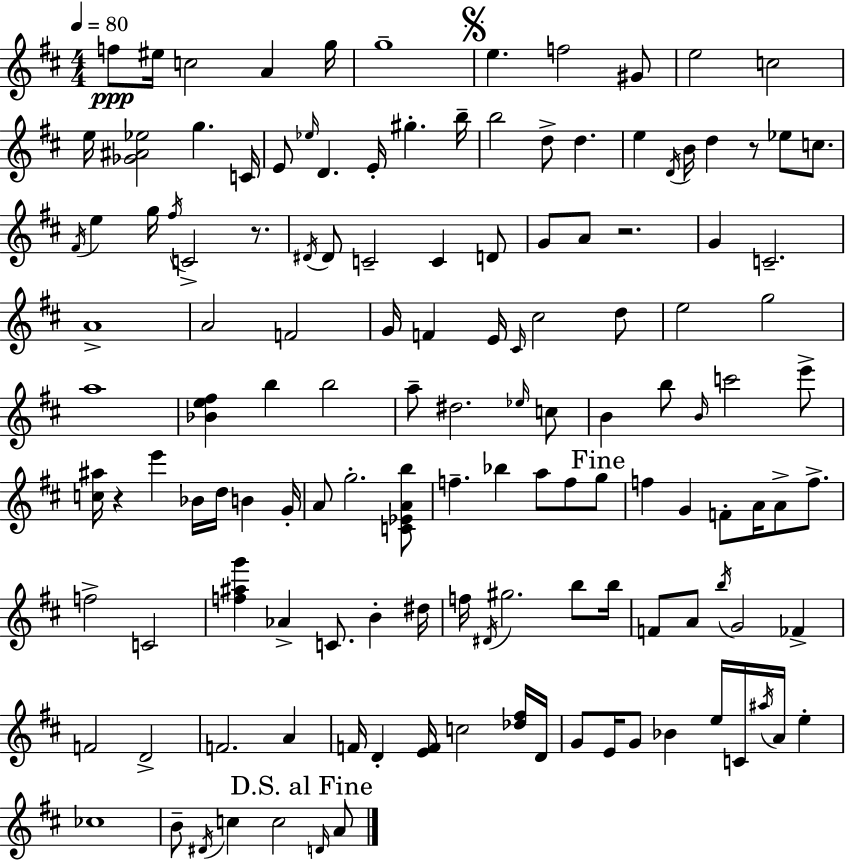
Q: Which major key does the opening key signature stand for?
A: D major